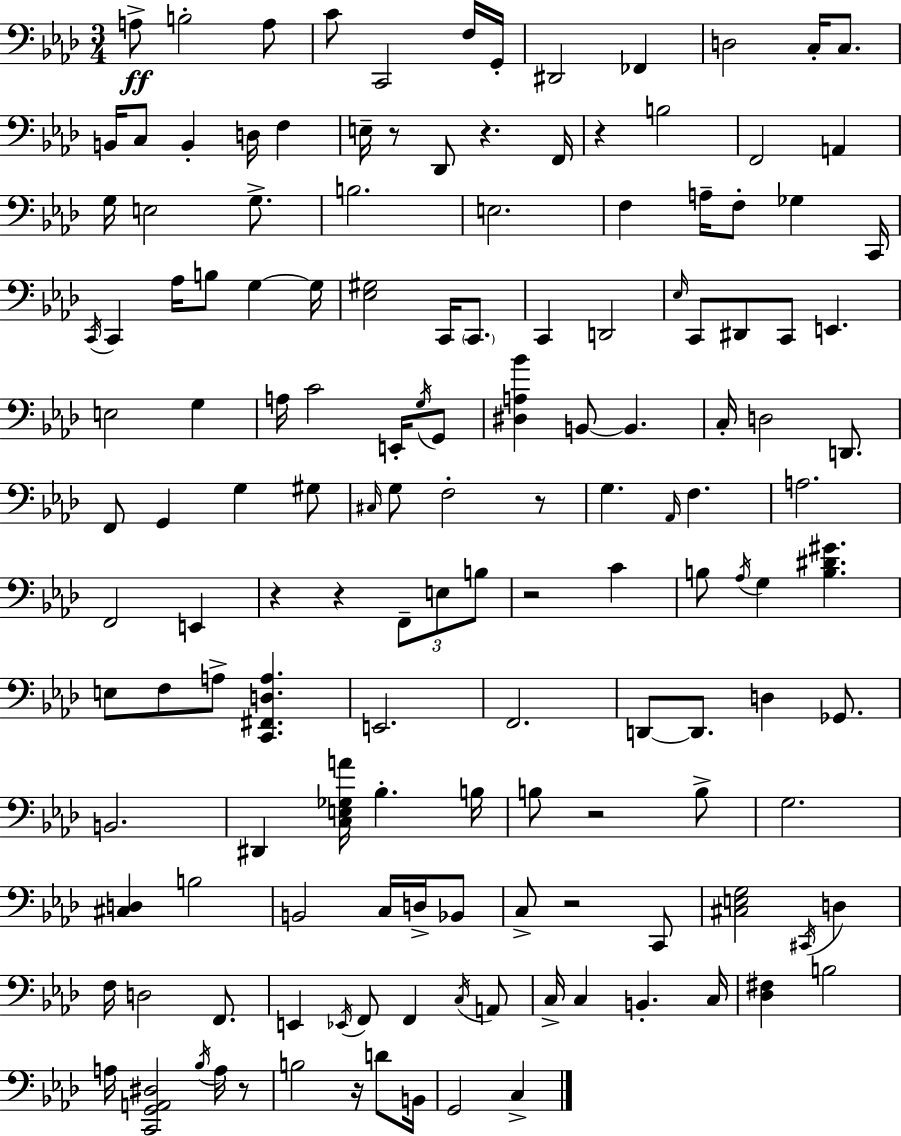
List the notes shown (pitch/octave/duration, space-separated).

A3/e B3/h A3/e C4/e C2/h F3/s G2/s D#2/h Fb2/q D3/h C3/s C3/e. B2/s C3/e B2/q D3/s F3/q E3/s R/e Db2/e R/q. F2/s R/q B3/h F2/h A2/q G3/s E3/h G3/e. B3/h. E3/h. F3/q A3/s F3/e Gb3/q C2/s {C2/s} C2/q Ab3/s B3/e G3/q G3/s [Eb3,G#3]/h C2/s C2/e. C2/q D2/h {Eb3/s} C2/e D#2/e C2/e E2/q. E3/h G3/q A3/s C4/h E2/s {G3/s} G2/e [D#3,A3,Bb4]/q B2/e B2/q. C3/s D3/h D2/e. F2/e G2/q G3/q G#3/e {C#3/s} G3/e F3/h R/e G3/q. {Ab2/s} F3/q. A3/h. F2/h E2/q R/q R/q 3(F2/e E3/e B3/e) R/h C4/q B3/e {Ab3/s} G3/q [B3,D#4,G#4]/q. E3/e F3/e A3/e [C2,F#2,D3,A3]/q. E2/h. F2/h. D2/e D2/e. D3/q Gb2/e. B2/h. D#2/q [C3,E3,Gb3,A4]/s Bb3/q. B3/s B3/e R/h B3/e G3/h. [C#3,D3]/q B3/h B2/h C3/s D3/s Bb2/e C3/e R/h C2/e [C#3,E3,G3]/h {C#2/s} D3/q F3/s D3/h F2/e. E2/q {Eb2/s} F2/e F2/q {C3/s} A2/e C3/s C3/q B2/q. C3/s [Db3,F#3]/q B3/h A3/s [C2,G2,A2,D#3]/h {Bb3/s} A3/s R/e B3/h R/s D4/e B2/s G2/h C3/q